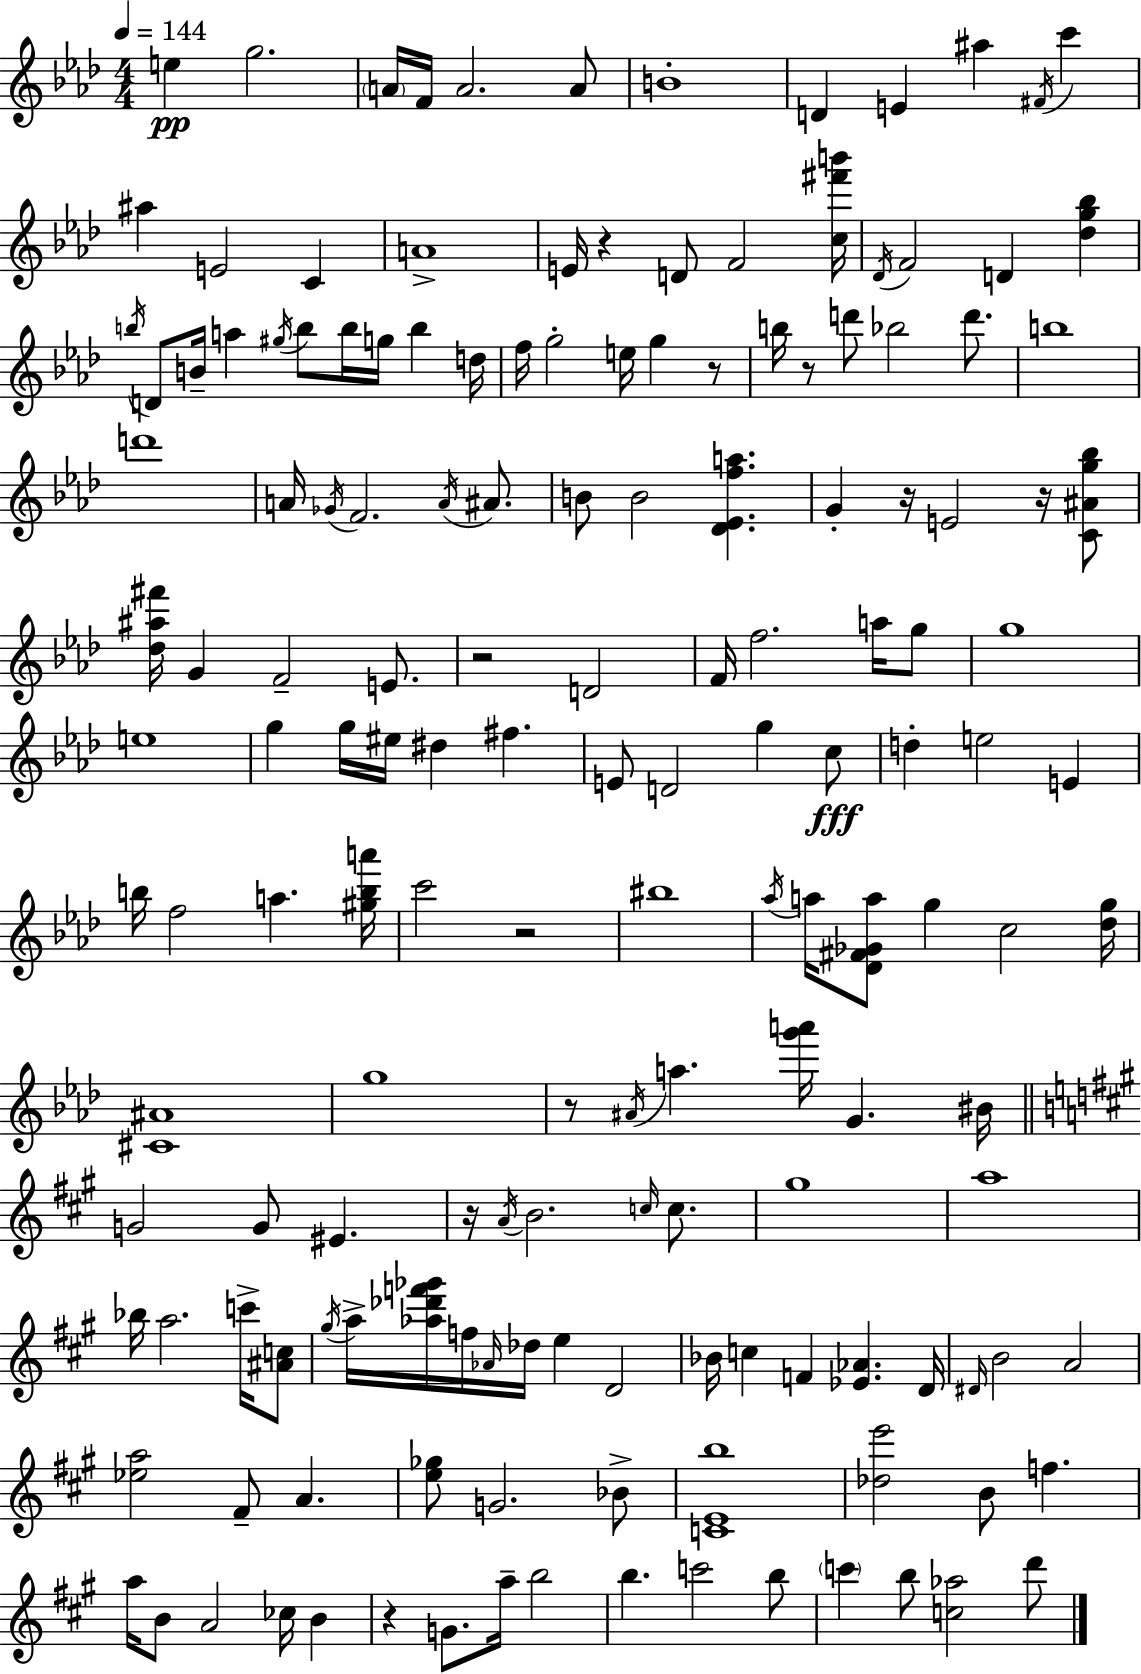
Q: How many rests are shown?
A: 10